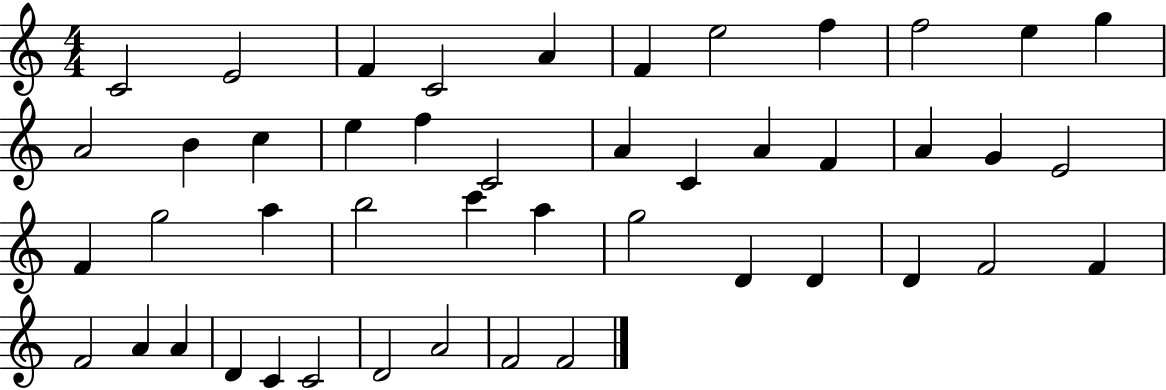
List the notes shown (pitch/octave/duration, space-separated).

C4/h E4/h F4/q C4/h A4/q F4/q E5/h F5/q F5/h E5/q G5/q A4/h B4/q C5/q E5/q F5/q C4/h A4/q C4/q A4/q F4/q A4/q G4/q E4/h F4/q G5/h A5/q B5/h C6/q A5/q G5/h D4/q D4/q D4/q F4/h F4/q F4/h A4/q A4/q D4/q C4/q C4/h D4/h A4/h F4/h F4/h